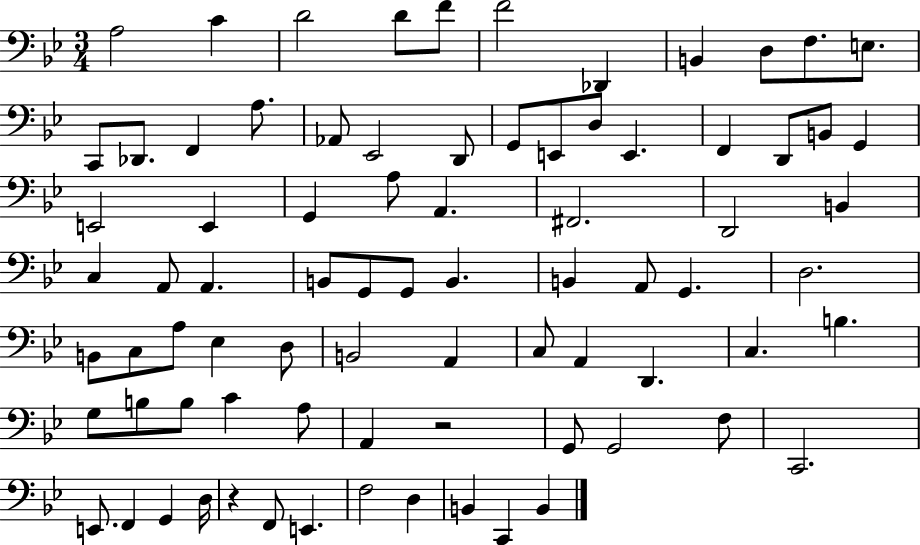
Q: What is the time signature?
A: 3/4